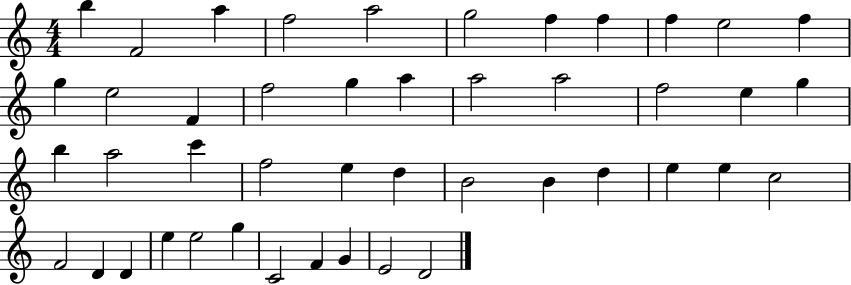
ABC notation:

X:1
T:
M:4/4
L:1/8
K:C
b2 F4 a2 | f4 a4 | g4 f2 f2 | f2 e4 f2 |
g2 e4 F2 | f4 g2 a2 | a4 a4 | f4 e2 g2 |
b2 a4 c'2 | f4 e2 d2 | B4 B2 d2 | e2 e2 c4 |
F4 D2 D2 | e2 e4 g2 | C4 F2 G2 | E4 D4 |]